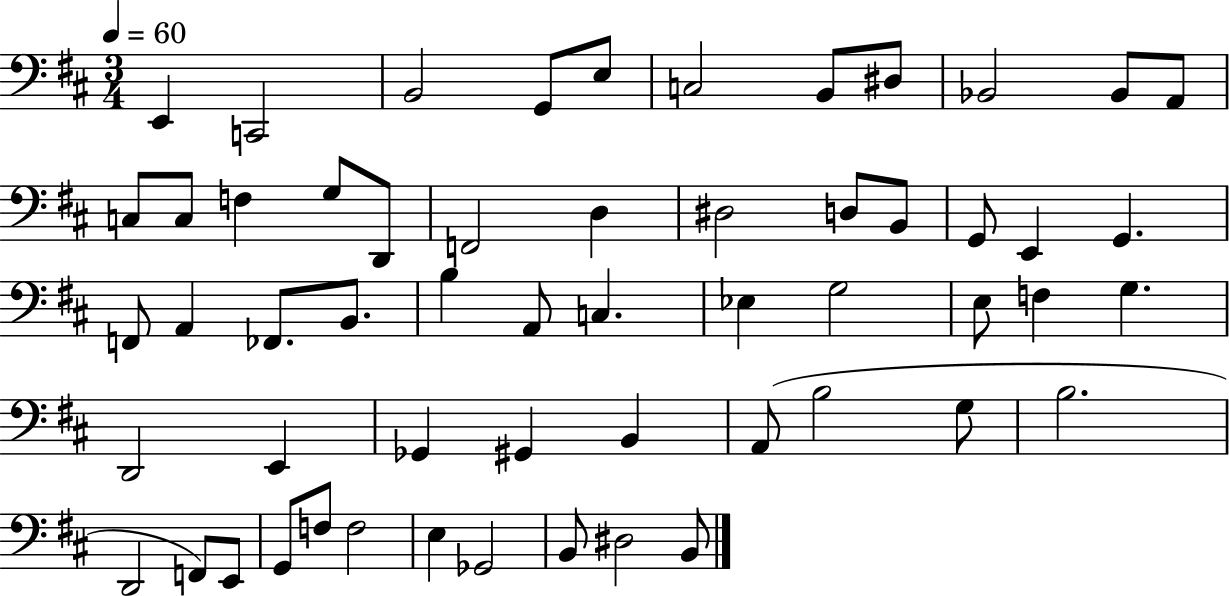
{
  \clef bass
  \numericTimeSignature
  \time 3/4
  \key d \major
  \tempo 4 = 60
  e,4 c,2 | b,2 g,8 e8 | c2 b,8 dis8 | bes,2 bes,8 a,8 | \break c8 c8 f4 g8 d,8 | f,2 d4 | dis2 d8 b,8 | g,8 e,4 g,4. | \break f,8 a,4 fes,8. b,8. | b4 a,8 c4. | ees4 g2 | e8 f4 g4. | \break d,2 e,4 | ges,4 gis,4 b,4 | a,8( b2 g8 | b2. | \break d,2 f,8) e,8 | g,8 f8 f2 | e4 ges,2 | b,8 dis2 b,8 | \break \bar "|."
}